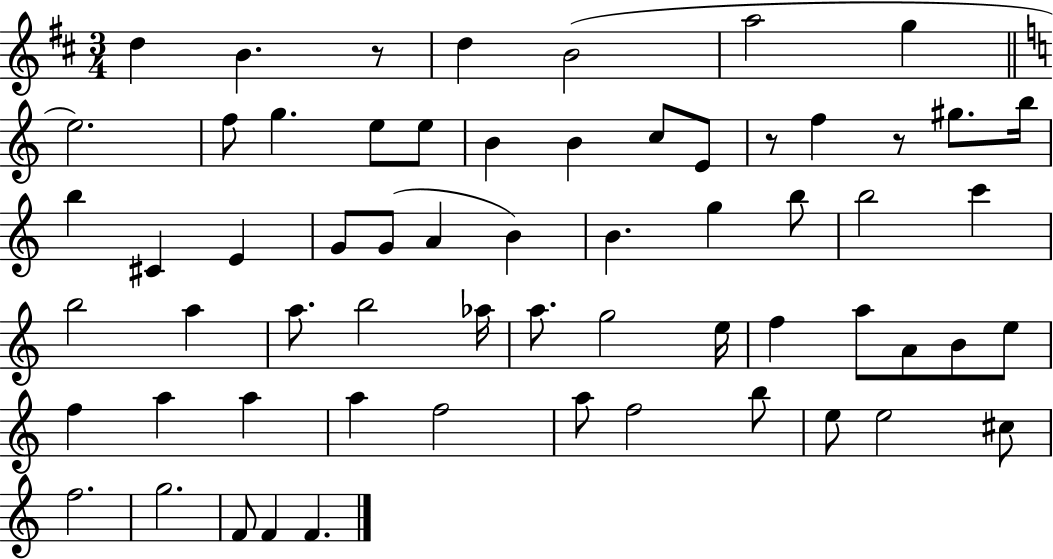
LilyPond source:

{
  \clef treble
  \numericTimeSignature
  \time 3/4
  \key d \major
  d''4 b'4. r8 | d''4 b'2( | a''2 g''4 | \bar "||" \break \key c \major e''2.) | f''8 g''4. e''8 e''8 | b'4 b'4 c''8 e'8 | r8 f''4 r8 gis''8. b''16 | \break b''4 cis'4 e'4 | g'8 g'8( a'4 b'4) | b'4. g''4 b''8 | b''2 c'''4 | \break b''2 a''4 | a''8. b''2 aes''16 | a''8. g''2 e''16 | f''4 a''8 a'8 b'8 e''8 | \break f''4 a''4 a''4 | a''4 f''2 | a''8 f''2 b''8 | e''8 e''2 cis''8 | \break f''2. | g''2. | f'8 f'4 f'4. | \bar "|."
}